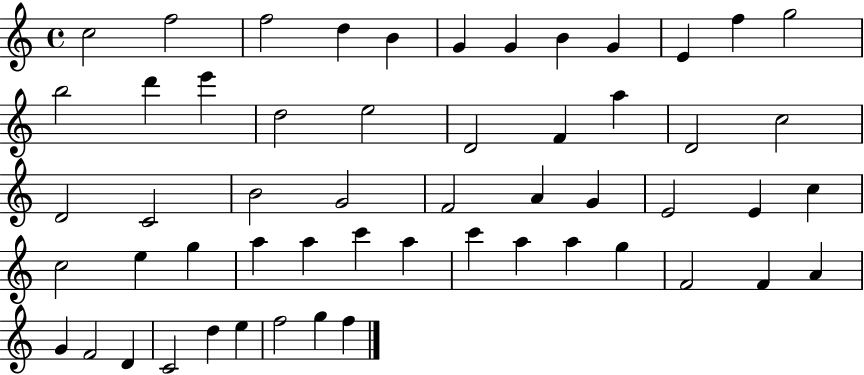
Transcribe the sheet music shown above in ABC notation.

X:1
T:
M:C
L:1/8
K:C
c4 f4 | f4 d2 B2 | G2 G2 B2 G2 | E2 f2 g4 |
b4 d'2 e'2 | d4 e4 | D4 F2 a2 | D4 c4 |
D4 C4 | B4 G4 | F4 A2 G2 | E4 E2 c2 |
c4 e2 g2 | a2 a2 c'2 a2 | c'2 a2 a2 g2 | F4 F2 A2 |
G2 F4 D2 | C4 d2 e2 | f4 g2 f2 |]